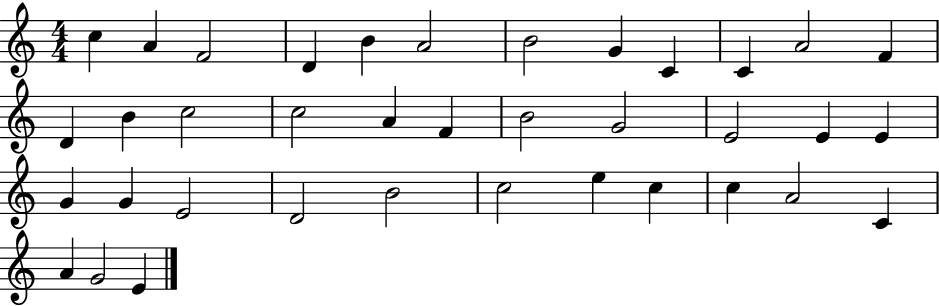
{
  \clef treble
  \numericTimeSignature
  \time 4/4
  \key c \major
  c''4 a'4 f'2 | d'4 b'4 a'2 | b'2 g'4 c'4 | c'4 a'2 f'4 | \break d'4 b'4 c''2 | c''2 a'4 f'4 | b'2 g'2 | e'2 e'4 e'4 | \break g'4 g'4 e'2 | d'2 b'2 | c''2 e''4 c''4 | c''4 a'2 c'4 | \break a'4 g'2 e'4 | \bar "|."
}